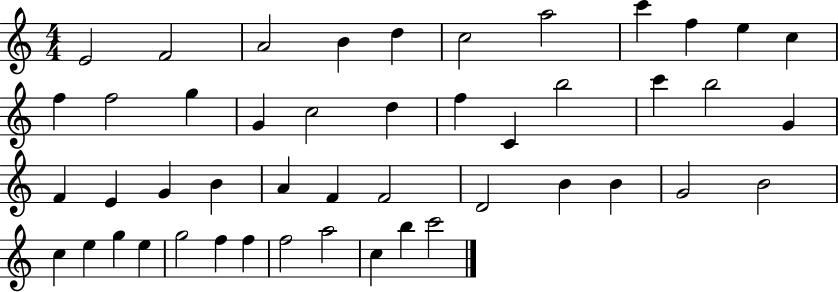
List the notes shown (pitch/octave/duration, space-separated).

E4/h F4/h A4/h B4/q D5/q C5/h A5/h C6/q F5/q E5/q C5/q F5/q F5/h G5/q G4/q C5/h D5/q F5/q C4/q B5/h C6/q B5/h G4/q F4/q E4/q G4/q B4/q A4/q F4/q F4/h D4/h B4/q B4/q G4/h B4/h C5/q E5/q G5/q E5/q G5/h F5/q F5/q F5/h A5/h C5/q B5/q C6/h